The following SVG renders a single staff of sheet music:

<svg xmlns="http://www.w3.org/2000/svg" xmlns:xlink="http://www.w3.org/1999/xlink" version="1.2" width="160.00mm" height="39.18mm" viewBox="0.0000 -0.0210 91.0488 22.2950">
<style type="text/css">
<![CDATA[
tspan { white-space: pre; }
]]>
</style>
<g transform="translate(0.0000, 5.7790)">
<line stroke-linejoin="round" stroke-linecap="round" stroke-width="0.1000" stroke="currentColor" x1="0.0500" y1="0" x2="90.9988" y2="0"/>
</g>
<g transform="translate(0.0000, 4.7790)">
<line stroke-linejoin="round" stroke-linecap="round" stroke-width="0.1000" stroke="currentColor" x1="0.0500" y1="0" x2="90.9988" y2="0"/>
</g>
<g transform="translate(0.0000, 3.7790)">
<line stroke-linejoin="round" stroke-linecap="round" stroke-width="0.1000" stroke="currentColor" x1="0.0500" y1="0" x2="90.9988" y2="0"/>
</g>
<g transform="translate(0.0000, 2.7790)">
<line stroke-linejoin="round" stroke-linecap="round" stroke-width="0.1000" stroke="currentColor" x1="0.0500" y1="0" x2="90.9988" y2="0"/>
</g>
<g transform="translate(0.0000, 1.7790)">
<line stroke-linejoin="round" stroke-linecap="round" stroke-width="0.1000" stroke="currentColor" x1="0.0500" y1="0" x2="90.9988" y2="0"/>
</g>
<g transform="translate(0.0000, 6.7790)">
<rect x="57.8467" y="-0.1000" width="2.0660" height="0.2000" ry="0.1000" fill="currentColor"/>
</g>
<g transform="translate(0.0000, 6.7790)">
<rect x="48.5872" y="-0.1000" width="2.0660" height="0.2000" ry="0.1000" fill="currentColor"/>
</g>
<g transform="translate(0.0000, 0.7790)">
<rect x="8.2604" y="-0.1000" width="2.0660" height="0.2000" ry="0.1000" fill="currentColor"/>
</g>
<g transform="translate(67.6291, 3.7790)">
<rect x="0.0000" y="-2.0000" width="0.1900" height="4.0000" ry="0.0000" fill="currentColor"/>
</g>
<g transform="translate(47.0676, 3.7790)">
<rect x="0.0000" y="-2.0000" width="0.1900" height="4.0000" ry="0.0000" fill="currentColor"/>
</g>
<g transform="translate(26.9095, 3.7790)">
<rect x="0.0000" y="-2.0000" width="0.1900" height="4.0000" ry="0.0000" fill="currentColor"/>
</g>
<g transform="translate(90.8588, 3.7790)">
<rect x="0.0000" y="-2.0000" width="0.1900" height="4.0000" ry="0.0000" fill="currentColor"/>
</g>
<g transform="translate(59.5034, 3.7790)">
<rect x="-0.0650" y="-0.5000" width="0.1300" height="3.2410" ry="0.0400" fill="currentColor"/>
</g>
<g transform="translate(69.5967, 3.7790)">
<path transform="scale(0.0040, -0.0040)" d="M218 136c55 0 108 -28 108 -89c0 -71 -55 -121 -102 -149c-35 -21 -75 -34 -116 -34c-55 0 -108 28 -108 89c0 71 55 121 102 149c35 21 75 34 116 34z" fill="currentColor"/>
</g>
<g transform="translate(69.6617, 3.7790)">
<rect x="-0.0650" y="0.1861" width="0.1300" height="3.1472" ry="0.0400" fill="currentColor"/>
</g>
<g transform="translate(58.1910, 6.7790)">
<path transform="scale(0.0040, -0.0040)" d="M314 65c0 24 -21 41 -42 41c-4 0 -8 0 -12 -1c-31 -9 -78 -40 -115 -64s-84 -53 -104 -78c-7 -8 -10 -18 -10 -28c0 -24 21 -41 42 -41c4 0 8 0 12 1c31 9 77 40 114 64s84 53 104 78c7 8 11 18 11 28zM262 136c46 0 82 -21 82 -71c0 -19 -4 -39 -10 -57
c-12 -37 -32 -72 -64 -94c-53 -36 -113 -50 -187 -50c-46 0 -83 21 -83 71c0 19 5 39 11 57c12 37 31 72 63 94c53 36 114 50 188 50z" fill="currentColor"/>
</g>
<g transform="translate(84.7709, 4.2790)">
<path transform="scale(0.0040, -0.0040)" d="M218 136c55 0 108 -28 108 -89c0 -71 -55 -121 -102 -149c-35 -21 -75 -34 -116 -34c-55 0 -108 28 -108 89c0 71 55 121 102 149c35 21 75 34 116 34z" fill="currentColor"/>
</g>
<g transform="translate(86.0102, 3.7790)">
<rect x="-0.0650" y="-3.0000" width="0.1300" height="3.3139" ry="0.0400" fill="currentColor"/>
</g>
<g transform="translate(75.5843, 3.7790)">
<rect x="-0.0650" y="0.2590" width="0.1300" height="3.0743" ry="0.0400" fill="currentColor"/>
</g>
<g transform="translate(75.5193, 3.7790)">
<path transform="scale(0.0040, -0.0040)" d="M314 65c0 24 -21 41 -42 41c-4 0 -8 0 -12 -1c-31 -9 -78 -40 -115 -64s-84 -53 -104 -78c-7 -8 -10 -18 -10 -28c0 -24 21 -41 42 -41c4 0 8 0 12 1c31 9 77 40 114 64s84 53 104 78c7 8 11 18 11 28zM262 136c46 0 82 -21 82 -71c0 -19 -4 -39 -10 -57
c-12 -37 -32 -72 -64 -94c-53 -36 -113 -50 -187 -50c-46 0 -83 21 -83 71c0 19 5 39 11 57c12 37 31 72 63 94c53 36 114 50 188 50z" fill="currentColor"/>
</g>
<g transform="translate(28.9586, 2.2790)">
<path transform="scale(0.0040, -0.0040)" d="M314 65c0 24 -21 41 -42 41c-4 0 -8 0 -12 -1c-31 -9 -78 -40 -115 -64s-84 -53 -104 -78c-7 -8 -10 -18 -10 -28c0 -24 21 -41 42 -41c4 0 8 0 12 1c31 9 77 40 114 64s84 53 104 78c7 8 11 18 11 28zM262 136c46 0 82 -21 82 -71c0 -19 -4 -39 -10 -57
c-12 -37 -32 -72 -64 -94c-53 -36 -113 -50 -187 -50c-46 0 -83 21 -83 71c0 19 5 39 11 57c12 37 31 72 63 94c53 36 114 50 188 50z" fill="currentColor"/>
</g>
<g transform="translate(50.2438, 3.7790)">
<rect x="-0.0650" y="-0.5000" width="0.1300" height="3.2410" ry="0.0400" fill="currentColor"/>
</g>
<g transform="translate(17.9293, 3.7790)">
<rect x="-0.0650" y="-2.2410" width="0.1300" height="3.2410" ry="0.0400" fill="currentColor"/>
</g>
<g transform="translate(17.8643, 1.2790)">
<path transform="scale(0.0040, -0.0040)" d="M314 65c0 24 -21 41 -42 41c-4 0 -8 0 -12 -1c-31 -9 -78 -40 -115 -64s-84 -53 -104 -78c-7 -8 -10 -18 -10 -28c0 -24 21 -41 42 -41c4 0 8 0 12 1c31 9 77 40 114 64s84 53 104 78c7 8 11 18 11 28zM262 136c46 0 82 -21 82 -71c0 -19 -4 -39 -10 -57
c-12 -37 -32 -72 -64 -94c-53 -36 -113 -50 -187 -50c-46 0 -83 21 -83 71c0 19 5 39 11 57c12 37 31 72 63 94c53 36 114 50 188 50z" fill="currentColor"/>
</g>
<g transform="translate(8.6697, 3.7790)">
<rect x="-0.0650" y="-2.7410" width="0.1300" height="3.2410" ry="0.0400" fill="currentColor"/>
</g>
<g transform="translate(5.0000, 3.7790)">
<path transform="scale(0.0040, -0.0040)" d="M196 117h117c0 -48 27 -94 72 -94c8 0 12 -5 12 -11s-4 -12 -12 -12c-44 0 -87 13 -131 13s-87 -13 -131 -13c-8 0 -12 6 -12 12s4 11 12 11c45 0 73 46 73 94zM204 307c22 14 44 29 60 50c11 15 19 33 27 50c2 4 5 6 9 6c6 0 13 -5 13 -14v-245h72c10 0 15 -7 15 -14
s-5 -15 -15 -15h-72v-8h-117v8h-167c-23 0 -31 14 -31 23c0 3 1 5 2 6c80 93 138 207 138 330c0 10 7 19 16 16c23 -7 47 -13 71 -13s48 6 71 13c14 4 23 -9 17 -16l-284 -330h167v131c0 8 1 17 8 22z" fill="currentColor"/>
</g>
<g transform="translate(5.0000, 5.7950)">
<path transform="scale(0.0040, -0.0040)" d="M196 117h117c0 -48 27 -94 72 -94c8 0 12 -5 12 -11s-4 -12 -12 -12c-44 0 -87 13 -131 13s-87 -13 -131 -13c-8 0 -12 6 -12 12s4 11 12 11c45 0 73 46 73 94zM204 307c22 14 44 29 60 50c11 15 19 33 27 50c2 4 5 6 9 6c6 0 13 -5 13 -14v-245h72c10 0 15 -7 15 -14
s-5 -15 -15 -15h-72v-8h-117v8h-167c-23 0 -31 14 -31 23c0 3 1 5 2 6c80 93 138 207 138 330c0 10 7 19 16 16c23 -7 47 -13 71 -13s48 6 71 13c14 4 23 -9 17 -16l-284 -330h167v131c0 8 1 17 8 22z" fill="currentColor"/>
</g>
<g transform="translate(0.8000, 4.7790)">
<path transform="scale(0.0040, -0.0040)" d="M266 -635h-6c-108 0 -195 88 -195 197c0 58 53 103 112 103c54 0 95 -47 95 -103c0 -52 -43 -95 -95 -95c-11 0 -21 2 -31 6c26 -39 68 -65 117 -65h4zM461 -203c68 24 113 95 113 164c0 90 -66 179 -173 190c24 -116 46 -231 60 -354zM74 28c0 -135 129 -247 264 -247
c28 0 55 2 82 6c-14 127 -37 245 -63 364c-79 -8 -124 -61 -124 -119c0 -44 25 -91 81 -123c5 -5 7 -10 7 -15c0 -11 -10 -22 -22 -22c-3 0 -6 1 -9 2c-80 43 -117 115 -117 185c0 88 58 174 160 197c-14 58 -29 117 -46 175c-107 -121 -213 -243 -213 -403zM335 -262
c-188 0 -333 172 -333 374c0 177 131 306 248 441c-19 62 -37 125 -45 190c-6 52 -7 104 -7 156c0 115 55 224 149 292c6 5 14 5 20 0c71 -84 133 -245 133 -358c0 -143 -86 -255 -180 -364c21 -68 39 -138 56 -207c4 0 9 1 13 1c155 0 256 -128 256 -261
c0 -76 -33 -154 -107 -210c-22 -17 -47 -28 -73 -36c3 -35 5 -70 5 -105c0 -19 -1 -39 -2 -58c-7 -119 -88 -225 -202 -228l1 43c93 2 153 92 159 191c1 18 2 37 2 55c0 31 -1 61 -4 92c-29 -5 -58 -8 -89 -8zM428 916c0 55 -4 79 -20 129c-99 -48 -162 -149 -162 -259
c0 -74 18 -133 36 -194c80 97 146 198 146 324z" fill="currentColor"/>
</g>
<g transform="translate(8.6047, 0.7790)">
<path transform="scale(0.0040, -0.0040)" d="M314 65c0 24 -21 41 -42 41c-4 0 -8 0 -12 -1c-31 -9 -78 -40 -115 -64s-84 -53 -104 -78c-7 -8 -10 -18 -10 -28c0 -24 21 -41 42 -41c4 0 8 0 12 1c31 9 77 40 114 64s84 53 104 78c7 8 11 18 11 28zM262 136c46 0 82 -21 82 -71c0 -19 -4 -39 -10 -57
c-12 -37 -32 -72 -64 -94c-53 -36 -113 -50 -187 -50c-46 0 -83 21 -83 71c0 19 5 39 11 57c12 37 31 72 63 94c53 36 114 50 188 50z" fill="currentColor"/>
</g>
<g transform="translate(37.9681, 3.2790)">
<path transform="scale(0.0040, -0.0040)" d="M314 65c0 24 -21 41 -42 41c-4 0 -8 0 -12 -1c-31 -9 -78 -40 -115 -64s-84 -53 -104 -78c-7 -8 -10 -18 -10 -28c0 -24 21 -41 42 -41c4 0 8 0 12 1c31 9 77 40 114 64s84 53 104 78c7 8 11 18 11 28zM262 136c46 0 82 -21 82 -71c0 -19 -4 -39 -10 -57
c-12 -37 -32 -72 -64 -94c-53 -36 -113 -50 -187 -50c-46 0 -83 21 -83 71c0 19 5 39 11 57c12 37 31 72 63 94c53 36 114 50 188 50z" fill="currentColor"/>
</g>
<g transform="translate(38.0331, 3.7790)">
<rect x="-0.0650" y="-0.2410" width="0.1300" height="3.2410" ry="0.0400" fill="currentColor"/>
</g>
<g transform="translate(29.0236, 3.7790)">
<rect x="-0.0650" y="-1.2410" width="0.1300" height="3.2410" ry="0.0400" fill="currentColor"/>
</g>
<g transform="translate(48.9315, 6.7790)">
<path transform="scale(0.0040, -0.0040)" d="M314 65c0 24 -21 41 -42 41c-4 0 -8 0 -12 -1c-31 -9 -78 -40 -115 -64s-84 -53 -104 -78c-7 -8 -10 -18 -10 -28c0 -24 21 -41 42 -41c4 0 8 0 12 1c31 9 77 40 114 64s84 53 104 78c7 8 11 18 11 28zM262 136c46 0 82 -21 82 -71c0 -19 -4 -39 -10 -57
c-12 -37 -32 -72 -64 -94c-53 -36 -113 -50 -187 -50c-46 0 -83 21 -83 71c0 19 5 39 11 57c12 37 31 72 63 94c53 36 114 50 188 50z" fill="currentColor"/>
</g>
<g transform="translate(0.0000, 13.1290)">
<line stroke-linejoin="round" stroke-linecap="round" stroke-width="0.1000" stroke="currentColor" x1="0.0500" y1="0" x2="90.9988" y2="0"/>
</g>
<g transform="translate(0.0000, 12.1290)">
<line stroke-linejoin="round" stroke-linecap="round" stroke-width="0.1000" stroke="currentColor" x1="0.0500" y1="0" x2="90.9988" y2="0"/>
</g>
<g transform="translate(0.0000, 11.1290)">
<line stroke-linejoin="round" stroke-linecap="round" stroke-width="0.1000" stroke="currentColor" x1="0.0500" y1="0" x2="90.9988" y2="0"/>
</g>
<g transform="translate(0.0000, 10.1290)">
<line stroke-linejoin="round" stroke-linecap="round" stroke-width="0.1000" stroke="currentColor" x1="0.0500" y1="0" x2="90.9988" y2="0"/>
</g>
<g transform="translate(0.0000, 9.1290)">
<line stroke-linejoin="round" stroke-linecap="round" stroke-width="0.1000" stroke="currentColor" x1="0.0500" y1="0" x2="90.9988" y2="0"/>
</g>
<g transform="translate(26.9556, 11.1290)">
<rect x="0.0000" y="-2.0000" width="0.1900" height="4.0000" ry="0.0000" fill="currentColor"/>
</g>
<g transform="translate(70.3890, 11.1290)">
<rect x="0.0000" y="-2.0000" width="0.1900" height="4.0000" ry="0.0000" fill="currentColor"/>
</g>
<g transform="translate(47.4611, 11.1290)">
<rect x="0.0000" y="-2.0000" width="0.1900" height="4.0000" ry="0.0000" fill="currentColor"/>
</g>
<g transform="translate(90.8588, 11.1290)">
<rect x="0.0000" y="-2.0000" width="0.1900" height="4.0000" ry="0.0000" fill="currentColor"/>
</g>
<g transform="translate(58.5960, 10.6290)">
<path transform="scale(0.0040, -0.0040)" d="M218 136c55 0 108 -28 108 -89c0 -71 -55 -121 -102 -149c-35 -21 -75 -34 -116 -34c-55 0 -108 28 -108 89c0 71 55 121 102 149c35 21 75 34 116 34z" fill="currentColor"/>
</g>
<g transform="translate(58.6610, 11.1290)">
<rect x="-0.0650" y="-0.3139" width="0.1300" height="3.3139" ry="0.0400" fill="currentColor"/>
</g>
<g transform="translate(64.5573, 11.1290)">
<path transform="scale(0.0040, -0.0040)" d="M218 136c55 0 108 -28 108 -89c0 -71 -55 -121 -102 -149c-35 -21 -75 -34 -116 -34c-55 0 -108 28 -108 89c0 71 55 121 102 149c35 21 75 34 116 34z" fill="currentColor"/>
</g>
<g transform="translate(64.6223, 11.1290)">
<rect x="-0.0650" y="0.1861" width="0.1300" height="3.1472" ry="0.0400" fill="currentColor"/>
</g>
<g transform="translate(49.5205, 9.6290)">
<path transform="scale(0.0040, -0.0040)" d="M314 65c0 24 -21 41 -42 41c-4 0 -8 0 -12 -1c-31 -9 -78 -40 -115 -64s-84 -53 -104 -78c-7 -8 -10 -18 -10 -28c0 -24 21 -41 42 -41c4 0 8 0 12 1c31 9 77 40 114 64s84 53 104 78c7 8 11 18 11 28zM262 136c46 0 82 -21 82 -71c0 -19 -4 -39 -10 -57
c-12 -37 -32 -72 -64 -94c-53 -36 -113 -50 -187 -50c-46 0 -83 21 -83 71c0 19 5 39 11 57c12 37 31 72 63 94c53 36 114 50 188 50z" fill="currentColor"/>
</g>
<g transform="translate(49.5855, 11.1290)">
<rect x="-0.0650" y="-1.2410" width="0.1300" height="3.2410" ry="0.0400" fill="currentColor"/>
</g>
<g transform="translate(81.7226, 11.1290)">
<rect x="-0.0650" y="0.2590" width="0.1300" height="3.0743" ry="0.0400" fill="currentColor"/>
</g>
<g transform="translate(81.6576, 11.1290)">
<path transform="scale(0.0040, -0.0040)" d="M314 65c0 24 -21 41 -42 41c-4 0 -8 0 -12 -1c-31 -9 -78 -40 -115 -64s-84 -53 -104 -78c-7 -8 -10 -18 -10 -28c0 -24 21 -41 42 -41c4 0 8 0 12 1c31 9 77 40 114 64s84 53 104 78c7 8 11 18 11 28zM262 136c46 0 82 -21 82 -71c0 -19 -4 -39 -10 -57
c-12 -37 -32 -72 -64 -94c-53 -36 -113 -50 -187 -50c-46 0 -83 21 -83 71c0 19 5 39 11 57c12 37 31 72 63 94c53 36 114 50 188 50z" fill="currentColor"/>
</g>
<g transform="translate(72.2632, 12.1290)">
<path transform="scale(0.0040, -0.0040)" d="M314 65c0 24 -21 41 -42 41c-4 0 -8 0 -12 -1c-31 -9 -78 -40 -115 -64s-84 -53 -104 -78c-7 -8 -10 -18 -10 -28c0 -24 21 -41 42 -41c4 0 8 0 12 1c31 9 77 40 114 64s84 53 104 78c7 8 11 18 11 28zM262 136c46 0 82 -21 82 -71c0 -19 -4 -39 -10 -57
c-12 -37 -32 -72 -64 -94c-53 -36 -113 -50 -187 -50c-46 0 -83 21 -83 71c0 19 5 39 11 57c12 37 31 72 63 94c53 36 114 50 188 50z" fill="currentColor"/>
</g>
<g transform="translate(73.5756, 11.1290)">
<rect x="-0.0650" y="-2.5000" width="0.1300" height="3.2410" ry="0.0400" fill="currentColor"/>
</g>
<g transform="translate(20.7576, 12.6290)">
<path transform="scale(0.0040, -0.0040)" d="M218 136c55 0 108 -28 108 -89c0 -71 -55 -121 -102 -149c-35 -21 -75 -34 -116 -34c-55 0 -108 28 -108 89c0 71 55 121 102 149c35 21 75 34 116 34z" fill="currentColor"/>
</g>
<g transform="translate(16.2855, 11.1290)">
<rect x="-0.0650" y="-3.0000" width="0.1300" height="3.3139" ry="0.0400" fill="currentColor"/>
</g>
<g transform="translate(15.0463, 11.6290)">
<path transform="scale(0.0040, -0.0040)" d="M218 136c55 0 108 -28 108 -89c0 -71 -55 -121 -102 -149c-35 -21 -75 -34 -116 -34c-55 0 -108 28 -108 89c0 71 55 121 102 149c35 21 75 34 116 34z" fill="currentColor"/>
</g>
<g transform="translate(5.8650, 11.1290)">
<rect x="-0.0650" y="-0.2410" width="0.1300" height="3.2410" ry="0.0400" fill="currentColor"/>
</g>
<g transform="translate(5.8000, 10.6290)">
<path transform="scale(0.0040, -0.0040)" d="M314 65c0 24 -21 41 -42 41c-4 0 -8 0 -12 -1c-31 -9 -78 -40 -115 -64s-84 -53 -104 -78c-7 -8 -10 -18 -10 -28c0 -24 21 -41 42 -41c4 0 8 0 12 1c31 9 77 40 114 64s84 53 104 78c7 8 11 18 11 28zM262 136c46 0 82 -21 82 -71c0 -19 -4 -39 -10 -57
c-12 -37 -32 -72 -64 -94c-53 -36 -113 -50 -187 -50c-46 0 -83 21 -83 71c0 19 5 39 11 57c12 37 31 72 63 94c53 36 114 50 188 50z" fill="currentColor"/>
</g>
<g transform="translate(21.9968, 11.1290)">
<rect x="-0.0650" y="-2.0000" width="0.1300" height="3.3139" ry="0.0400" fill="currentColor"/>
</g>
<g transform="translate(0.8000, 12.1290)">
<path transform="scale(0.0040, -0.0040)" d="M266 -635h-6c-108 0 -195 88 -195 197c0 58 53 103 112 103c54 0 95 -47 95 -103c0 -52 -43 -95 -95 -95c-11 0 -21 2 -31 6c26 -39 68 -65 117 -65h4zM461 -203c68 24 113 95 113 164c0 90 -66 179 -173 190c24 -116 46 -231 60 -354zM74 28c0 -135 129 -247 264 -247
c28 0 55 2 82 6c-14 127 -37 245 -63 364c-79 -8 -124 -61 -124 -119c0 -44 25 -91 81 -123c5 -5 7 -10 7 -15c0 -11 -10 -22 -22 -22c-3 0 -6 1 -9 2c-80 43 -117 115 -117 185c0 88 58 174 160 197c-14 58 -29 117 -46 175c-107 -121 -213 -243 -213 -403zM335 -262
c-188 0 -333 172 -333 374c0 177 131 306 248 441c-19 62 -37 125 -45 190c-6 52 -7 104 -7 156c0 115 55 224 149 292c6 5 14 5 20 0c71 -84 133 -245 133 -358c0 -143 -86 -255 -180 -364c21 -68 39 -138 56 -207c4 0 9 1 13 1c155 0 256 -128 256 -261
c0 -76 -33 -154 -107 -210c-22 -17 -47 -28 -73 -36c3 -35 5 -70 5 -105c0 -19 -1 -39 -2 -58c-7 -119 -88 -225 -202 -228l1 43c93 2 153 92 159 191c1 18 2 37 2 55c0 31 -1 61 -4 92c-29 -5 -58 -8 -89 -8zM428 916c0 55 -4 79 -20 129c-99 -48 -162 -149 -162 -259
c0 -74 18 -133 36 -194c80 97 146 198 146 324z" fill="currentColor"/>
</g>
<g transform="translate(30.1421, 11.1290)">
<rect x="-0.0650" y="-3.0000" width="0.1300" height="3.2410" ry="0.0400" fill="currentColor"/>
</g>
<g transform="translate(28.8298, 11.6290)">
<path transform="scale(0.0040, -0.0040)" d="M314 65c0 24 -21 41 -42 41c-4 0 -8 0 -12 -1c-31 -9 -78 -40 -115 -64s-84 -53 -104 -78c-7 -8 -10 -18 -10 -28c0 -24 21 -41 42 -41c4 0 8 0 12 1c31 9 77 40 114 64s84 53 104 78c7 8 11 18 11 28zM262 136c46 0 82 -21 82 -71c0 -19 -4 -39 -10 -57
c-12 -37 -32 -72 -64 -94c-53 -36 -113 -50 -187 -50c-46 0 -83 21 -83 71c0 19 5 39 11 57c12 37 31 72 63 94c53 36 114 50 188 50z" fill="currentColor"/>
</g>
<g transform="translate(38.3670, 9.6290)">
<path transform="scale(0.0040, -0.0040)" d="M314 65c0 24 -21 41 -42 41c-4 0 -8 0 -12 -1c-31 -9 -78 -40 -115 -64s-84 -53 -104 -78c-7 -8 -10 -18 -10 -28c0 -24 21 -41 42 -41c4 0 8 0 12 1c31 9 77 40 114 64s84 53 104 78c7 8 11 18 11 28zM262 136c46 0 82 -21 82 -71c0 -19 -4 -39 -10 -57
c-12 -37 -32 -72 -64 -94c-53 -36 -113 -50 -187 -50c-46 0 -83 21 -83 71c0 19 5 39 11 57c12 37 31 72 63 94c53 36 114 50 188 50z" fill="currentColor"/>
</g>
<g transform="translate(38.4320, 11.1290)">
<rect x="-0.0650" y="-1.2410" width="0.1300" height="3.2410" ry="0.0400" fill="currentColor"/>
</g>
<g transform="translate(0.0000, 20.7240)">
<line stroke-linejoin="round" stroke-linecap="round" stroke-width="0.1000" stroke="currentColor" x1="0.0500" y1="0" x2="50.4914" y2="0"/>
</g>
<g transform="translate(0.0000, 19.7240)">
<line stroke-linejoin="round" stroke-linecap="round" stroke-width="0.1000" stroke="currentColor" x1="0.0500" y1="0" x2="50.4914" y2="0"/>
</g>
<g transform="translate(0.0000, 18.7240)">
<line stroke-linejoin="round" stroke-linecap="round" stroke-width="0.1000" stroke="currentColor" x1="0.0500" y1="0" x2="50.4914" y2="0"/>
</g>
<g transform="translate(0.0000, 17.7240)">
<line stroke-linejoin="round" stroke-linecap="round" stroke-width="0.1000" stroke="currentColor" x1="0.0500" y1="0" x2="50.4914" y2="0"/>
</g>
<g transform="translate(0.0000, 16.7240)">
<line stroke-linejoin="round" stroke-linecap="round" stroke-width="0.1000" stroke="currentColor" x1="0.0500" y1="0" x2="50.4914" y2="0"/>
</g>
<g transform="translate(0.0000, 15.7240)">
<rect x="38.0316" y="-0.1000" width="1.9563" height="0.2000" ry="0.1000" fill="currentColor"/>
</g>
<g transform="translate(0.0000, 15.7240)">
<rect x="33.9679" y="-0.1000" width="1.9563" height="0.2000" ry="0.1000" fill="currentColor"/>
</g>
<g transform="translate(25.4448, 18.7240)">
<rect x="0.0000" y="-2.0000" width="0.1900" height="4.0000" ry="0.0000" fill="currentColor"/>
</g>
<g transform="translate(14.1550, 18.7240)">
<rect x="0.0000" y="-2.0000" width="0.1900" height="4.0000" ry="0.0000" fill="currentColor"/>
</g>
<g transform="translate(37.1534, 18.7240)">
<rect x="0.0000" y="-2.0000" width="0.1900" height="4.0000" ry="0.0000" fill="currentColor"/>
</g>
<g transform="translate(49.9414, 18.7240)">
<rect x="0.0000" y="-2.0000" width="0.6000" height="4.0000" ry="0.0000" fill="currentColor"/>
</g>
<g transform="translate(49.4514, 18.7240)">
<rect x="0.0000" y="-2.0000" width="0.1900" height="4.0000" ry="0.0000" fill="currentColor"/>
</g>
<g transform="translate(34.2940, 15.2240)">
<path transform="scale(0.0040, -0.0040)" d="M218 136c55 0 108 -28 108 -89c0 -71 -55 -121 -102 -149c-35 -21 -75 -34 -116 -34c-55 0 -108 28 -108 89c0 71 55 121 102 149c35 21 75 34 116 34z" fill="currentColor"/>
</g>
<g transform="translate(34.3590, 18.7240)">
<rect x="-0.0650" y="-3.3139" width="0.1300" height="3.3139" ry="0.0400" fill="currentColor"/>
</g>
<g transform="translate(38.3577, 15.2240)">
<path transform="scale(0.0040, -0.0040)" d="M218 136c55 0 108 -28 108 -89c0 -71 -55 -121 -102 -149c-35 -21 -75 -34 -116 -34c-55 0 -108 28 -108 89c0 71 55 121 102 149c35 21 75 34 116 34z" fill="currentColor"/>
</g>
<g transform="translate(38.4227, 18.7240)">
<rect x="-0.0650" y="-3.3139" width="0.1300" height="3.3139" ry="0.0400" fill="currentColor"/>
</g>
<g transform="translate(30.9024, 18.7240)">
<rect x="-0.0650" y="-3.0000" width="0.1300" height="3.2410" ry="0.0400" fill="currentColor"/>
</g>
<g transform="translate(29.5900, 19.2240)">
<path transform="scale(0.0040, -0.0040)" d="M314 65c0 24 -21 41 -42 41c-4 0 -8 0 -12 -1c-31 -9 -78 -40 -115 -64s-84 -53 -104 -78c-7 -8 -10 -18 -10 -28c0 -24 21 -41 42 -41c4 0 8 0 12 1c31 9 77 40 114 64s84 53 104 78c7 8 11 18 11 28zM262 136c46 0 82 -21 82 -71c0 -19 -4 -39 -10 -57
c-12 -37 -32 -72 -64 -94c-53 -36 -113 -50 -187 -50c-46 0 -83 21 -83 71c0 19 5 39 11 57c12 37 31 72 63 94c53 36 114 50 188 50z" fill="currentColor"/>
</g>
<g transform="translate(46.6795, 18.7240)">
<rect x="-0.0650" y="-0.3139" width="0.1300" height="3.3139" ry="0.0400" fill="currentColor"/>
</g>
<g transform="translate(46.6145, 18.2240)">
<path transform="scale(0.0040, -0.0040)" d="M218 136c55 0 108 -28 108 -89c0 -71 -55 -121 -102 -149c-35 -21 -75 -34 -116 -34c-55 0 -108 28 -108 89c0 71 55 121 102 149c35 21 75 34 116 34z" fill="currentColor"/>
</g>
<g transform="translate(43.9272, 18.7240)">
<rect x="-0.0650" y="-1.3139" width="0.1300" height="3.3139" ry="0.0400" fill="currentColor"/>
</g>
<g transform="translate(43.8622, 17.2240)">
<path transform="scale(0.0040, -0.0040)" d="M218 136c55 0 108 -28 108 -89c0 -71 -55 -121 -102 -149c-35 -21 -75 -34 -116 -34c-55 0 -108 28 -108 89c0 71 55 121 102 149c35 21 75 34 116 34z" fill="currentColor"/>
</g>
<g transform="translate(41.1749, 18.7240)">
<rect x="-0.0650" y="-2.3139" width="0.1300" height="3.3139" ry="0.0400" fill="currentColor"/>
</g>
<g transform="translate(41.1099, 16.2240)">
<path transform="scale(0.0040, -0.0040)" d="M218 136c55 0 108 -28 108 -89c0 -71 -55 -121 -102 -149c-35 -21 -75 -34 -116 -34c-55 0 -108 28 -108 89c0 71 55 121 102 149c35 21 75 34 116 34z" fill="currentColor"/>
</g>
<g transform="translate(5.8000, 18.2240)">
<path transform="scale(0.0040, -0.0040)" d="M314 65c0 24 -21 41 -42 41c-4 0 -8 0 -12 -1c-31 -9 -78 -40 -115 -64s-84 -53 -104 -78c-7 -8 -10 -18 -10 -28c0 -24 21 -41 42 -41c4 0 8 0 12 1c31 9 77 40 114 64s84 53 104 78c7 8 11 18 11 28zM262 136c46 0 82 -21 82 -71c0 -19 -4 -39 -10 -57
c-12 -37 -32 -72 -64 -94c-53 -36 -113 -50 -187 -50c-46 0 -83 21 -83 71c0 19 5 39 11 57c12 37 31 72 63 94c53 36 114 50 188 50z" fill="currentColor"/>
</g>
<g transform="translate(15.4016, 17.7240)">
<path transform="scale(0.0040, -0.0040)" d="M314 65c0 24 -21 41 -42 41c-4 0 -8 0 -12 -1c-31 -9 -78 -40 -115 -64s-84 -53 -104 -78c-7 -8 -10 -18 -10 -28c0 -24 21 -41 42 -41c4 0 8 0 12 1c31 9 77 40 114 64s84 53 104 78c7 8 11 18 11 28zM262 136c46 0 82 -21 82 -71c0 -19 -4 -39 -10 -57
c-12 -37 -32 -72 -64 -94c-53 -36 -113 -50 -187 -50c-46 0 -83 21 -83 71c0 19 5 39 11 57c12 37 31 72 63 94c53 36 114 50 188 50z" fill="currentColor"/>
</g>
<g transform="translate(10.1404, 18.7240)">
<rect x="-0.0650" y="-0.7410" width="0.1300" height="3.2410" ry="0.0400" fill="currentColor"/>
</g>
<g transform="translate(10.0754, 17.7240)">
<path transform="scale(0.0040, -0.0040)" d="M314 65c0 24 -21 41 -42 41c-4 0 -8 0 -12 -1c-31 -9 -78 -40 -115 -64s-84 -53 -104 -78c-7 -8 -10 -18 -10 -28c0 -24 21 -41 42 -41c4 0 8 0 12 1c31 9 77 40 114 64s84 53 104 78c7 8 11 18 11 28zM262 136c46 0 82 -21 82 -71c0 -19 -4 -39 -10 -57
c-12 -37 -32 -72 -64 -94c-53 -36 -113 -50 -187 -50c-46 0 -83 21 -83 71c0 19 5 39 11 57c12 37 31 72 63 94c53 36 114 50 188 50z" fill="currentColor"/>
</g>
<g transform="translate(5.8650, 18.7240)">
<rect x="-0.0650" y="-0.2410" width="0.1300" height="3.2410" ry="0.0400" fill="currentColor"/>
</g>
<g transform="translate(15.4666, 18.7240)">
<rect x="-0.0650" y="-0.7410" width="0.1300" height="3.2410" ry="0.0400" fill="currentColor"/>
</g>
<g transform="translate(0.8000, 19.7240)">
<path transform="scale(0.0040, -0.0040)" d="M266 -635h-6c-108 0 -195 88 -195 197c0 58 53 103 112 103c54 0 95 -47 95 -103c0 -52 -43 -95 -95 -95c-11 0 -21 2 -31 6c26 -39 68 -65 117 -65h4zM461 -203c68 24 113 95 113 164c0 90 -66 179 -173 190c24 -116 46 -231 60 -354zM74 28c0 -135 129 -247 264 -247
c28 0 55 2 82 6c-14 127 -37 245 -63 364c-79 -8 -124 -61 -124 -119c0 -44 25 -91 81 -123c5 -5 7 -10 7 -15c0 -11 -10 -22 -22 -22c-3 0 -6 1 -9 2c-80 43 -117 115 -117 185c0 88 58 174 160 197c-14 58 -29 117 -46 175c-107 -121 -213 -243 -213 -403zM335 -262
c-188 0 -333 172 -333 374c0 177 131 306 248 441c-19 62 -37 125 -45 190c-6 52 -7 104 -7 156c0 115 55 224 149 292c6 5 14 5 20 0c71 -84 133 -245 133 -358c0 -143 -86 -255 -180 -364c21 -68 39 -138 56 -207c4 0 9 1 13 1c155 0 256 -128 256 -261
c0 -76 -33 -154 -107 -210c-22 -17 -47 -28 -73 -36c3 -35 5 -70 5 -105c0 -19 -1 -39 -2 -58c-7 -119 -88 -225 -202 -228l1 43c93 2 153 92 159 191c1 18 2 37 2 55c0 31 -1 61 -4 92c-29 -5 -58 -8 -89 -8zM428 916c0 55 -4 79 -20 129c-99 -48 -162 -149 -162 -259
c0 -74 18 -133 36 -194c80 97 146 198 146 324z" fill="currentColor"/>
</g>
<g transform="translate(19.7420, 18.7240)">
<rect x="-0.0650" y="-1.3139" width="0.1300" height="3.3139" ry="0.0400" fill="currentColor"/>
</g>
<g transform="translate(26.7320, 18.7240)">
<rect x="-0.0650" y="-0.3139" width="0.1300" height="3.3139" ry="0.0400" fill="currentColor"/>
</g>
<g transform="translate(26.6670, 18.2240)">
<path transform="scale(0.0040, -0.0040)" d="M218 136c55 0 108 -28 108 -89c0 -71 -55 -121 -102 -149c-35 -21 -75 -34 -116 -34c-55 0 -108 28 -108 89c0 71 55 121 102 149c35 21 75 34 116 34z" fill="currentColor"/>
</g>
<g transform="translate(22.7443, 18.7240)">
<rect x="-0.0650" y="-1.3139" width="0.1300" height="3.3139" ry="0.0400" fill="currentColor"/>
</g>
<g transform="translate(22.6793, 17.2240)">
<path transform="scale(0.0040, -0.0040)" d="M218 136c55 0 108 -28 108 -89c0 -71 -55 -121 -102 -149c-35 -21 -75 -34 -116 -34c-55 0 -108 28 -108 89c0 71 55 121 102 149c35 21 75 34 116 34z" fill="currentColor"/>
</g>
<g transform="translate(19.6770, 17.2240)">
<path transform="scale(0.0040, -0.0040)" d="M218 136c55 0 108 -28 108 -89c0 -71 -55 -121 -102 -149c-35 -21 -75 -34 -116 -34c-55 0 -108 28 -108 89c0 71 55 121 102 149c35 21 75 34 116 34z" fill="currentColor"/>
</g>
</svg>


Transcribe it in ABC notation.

X:1
T:
M:4/4
L:1/8
K:C
a4 g4 | e4 c4 | C4 C4 | B2 B4 A2 |
c4 A2 F2 | A4 e4 | e4 c2 B2 | G4 B4 |
c4 d4 | d4 e2 e2 | c2 A4 b2 | b2 g2 e2 c2 |]